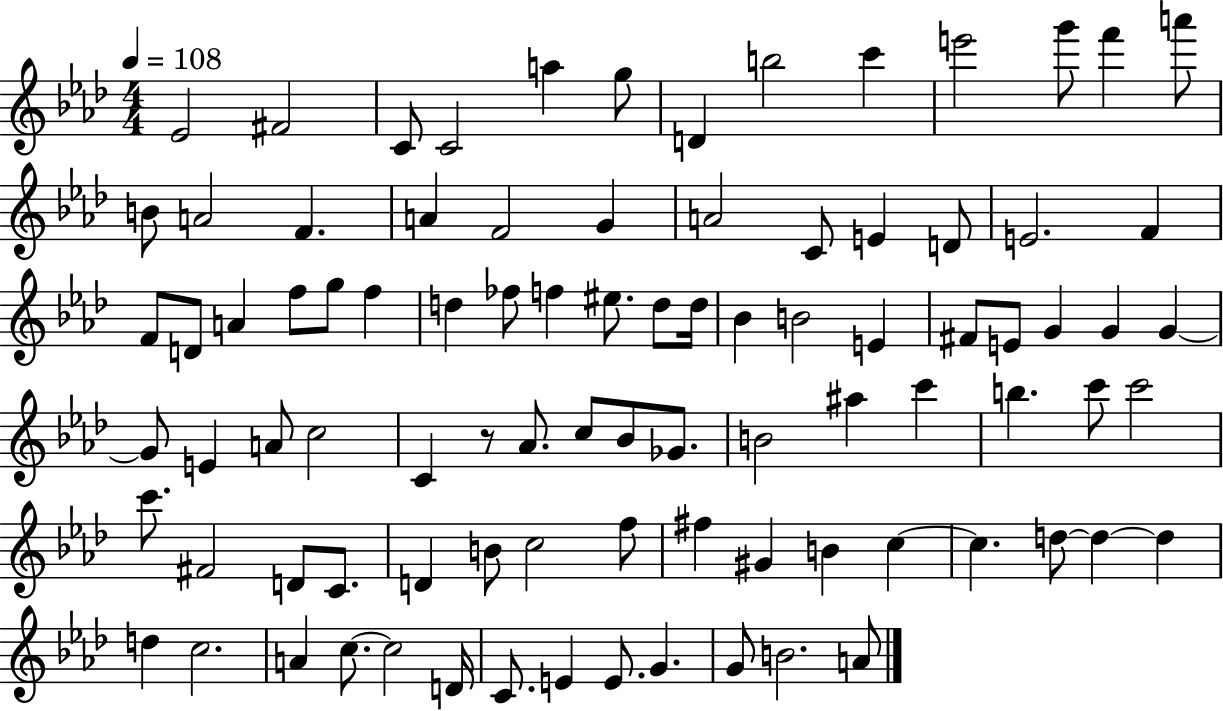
{
  \clef treble
  \numericTimeSignature
  \time 4/4
  \key aes \major
  \tempo 4 = 108
  ees'2 fis'2 | c'8 c'2 a''4 g''8 | d'4 b''2 c'''4 | e'''2 g'''8 f'''4 a'''8 | \break b'8 a'2 f'4. | a'4 f'2 g'4 | a'2 c'8 e'4 d'8 | e'2. f'4 | \break f'8 d'8 a'4 f''8 g''8 f''4 | d''4 fes''8 f''4 eis''8. d''8 d''16 | bes'4 b'2 e'4 | fis'8 e'8 g'4 g'4 g'4~ | \break g'8 e'4 a'8 c''2 | c'4 r8 aes'8. c''8 bes'8 ges'8. | b'2 ais''4 c'''4 | b''4. c'''8 c'''2 | \break c'''8. fis'2 d'8 c'8. | d'4 b'8 c''2 f''8 | fis''4 gis'4 b'4 c''4~ | c''4. d''8~ d''4~ d''4 | \break d''4 c''2. | a'4 c''8.~ c''2 d'16 | c'8. e'4 e'8. g'4. | g'8 b'2. a'8 | \break \bar "|."
}